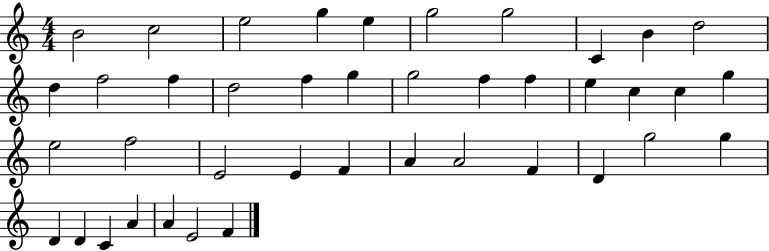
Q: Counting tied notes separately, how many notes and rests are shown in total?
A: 41